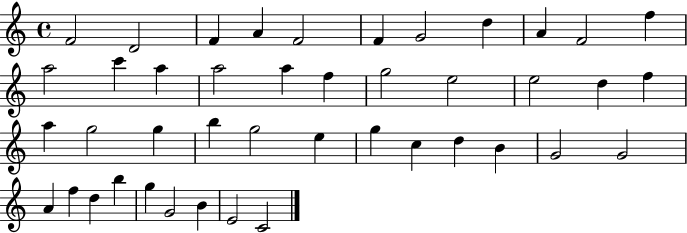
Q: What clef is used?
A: treble